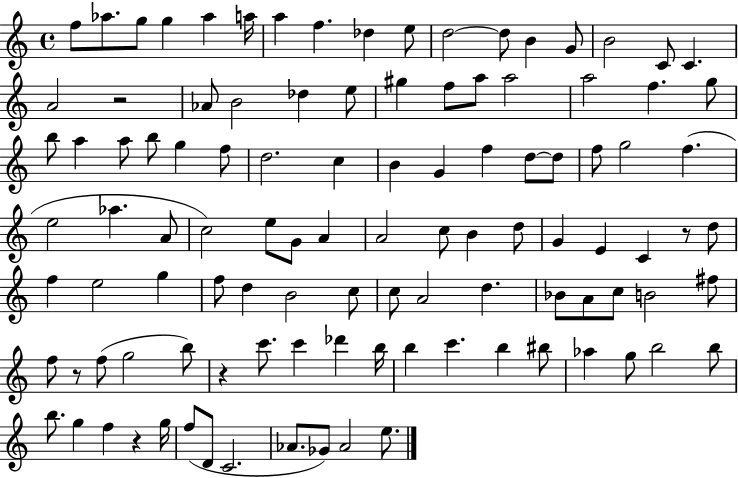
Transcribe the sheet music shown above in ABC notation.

X:1
T:
M:C
L:1/8
K:C
f _a3/2 g g2 _a2 =a/2 | a2 f3 _d2 e | d4- d B2 G | B4 C C3 |
A4 z4 | _A B4 _d2 e | ^g2 f a a4 | a4 f3 g |
b a2 a b g2 f | d6 c2 | B2 G2 f2 d- d | f g4 (f3 |
e4 _a3 =A | c4) e G A2 | A4 c B2 d | G2 E2 C2 z d |
f2 e4 g2 | f d2 B4 c | c A4 d3 | _B A c =B4 ^f |
f z (f g4 b) | z2 c'3/2 c'2 _d'2 b/2 | b2 c'3 b2 ^b | _a2 g b4 b |
b3/2 g2 f2 z2 g/2 | (f D C6 | _A3/2 _G) _A4 e3/2 |]